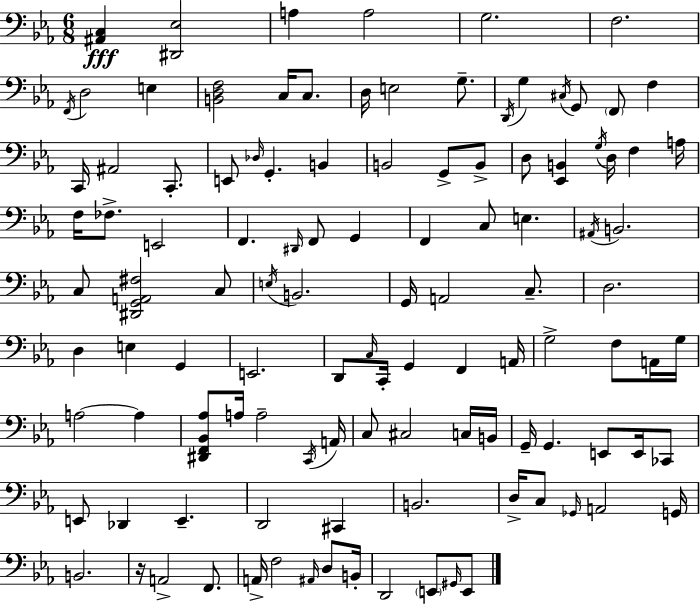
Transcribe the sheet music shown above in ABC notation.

X:1
T:
M:6/8
L:1/8
K:Cm clef=bass
!fff![^A,,C,]2 [^D,,E,]4 | =A,2 =A,4 | G,6 | F,6 |
{/F,,/2} D,4 =E,2 | [=B,,D,F,]4 C,/2 C,3/2 | D,/2 =E,4 !tenuto!G,3/2 | {/D,,/2} G,2 {/^C,/2} G,, F,, F,2 |
C,,/2 ^A,,4 .C,,3/2 | =E,, {_D,/2} .G,,3 =B,,2 | =B,,4 !accent!G,, !accent!=B,, | D, [E,,=B,,]2 {/G,/2} D,/2 F,2 =A,/2 |
F,/2 !accent!_F,3/2 =E,,4 | F,,3 {^D,,/2} F,, G,,2 | F,,2 C, =E,3 | {/^A,,/2} =B,,6 |
C, [^D,,G,,=A,,^F,]4 C, | {/=E,/2} =B,,6 | G,,/2 =A,,4 !tenuto!C,3/2 | D,6 |
D,2 =E,2 G,,2 | =E,,6 | D,, {C,/2} .C,,/2 G,,2 F,,2 =A,,/2 | !accent!G,4 F, =A,,/2 G,/2 |
=A,4- =A,2 | [^D,,F,,B,,A,] =A,/2 !tenuto!=A,4 {/C,,/2} =A,,/2 | C, ^C,4 =C,/2 =B,,/2 | !tenuto!G,,/2 G,,3 =E,, =E,,/2 _C,, |
=E,, _D,,2 !tenuto!=E,,3 | D,,4 ^C,,2 | =B,,6 | !accent!D,/2 C, {_G,,/2} =A,,4 =G,,/2 |
=B,,6 | z/2 !accent!=A,,4 F,,3/2 | !accent!=A,,/2 F,4 {^A,,/2} D, .=B,,/2 | D,,4 =E,, {^G,,/2} =E,, |]